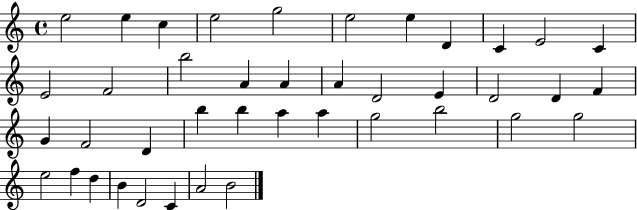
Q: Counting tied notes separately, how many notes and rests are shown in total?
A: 41